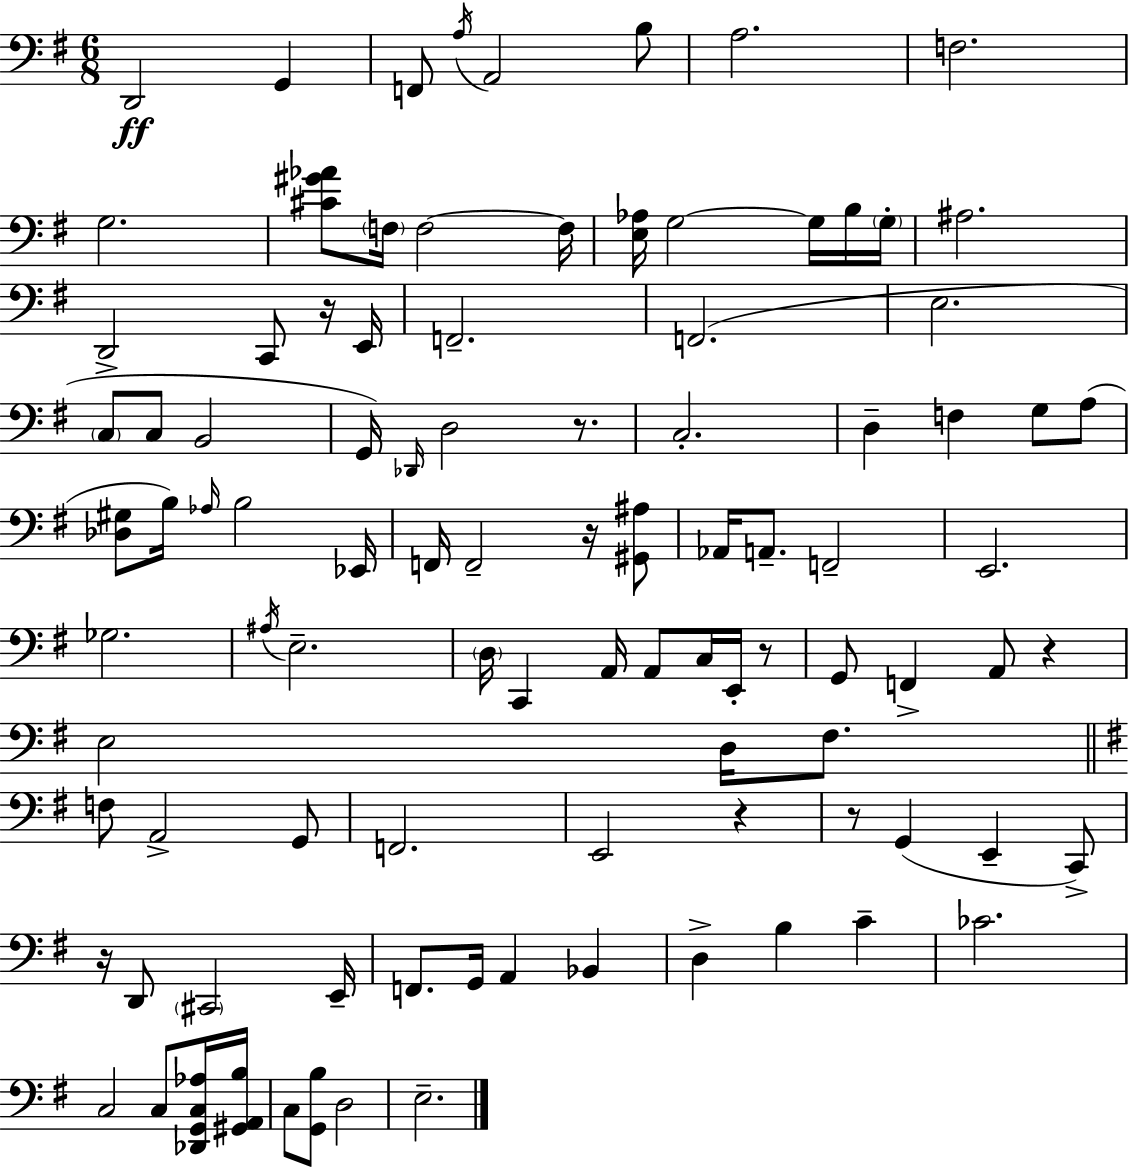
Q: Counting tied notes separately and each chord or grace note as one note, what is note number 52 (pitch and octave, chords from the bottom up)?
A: D3